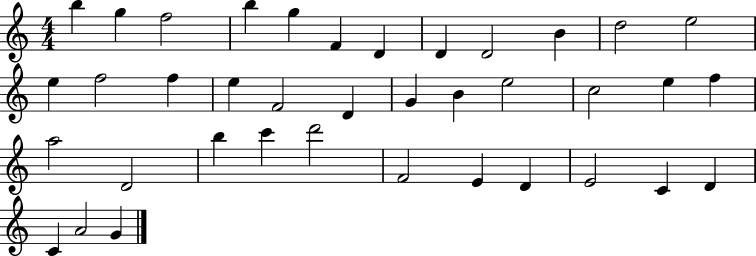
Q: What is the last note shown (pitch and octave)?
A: G4